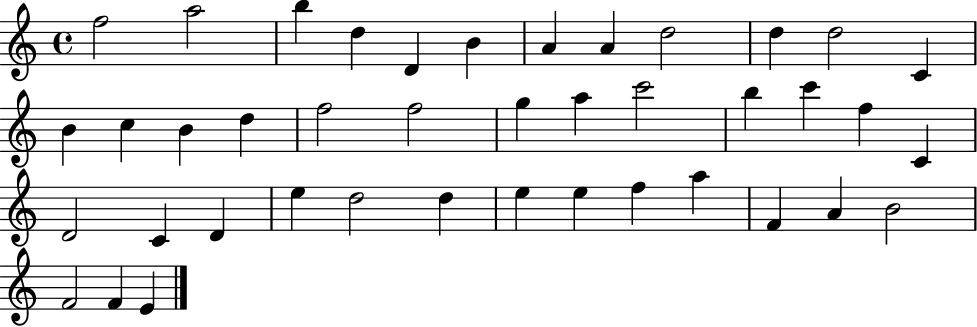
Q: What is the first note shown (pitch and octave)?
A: F5